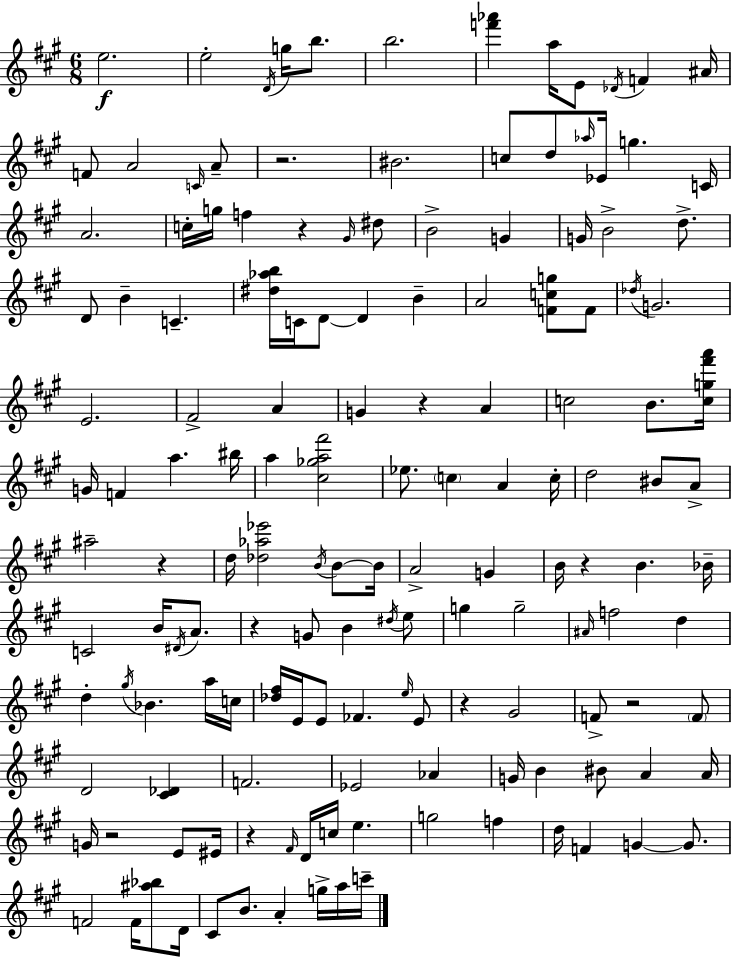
E5/h. E5/h {D4/s} G5/s B5/e. B5/h. [F6,Ab6]/q A5/s E4/e {Db4/s} F4/q A#4/s F4/e A4/h {C4/s} A4/e R/h. B#4/h. C5/e D5/e {Ab5/s} Eb4/s G5/q. C4/s A4/h. C5/s G5/s F5/q R/q {G#4/s} D#5/e B4/h G4/q G4/s B4/h D5/e. D4/e B4/q C4/q. [D#5,Ab5,B5]/s C4/s D4/e D4/q B4/q A4/h [F4,C5,G5]/e F4/e {Db5/s} G4/h. E4/h. F#4/h A4/q G4/q R/q A4/q C5/h B4/e. [C5,G5,F#6,A6]/s G4/s F4/q A5/q. B#5/s A5/q [C#5,Gb5,A5,F#6]/h Eb5/e. C5/q A4/q C5/s D5/h B#4/e A4/e A#5/h R/q D5/s [Db5,Ab5,Eb6]/h {B4/s} B4/e B4/s A4/h G4/q B4/s R/q B4/q. Bb4/s C4/h B4/s {D#4/s} A4/e. R/q G4/e B4/q {D#5/s} E5/e G5/q G5/h {A#4/s} F5/h D5/q D5/q {G#5/s} Bb4/q. A5/s C5/s [Db5,F#5]/s E4/s E4/e Fb4/q. {E5/s} E4/e R/q G#4/h F4/e R/h F4/e D4/h [C#4,Db4]/q F4/h. Eb4/h Ab4/q G4/s B4/q B#4/e A4/q A4/s G4/s R/h E4/e E#4/s R/q {F#4/s} D4/s C5/s E5/q. G5/h F5/q D5/s F4/q G4/q G4/e. F4/h F4/s [A#5,Bb5]/e D4/s C#4/e B4/e. A4/q G5/s A5/s C6/s